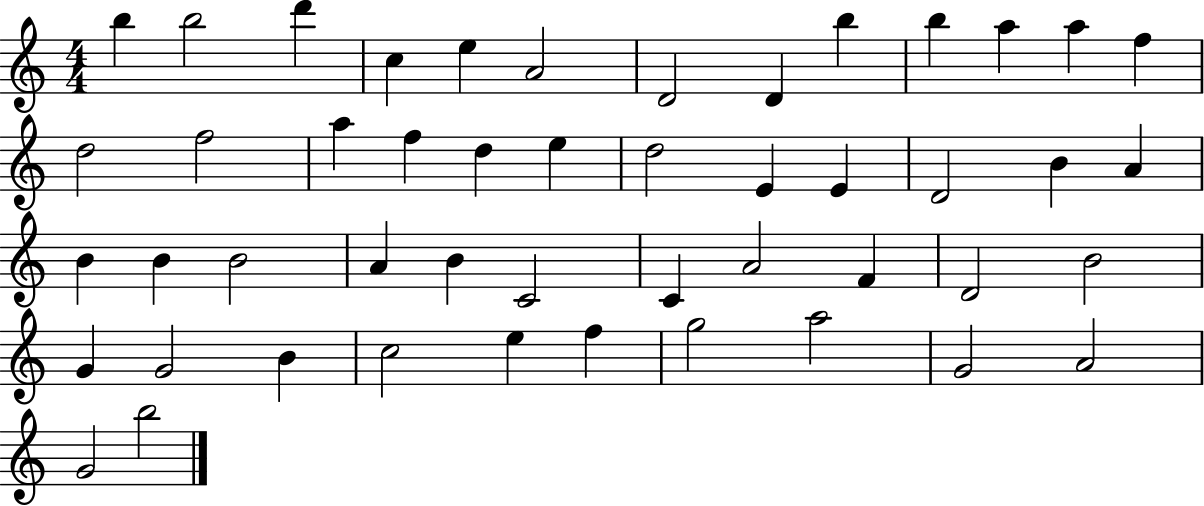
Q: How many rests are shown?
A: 0